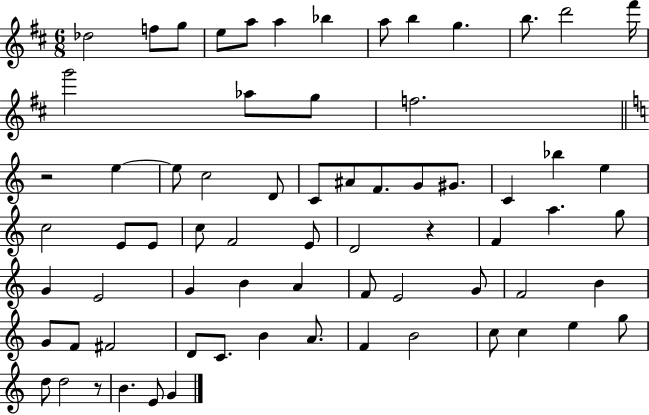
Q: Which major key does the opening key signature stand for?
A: D major